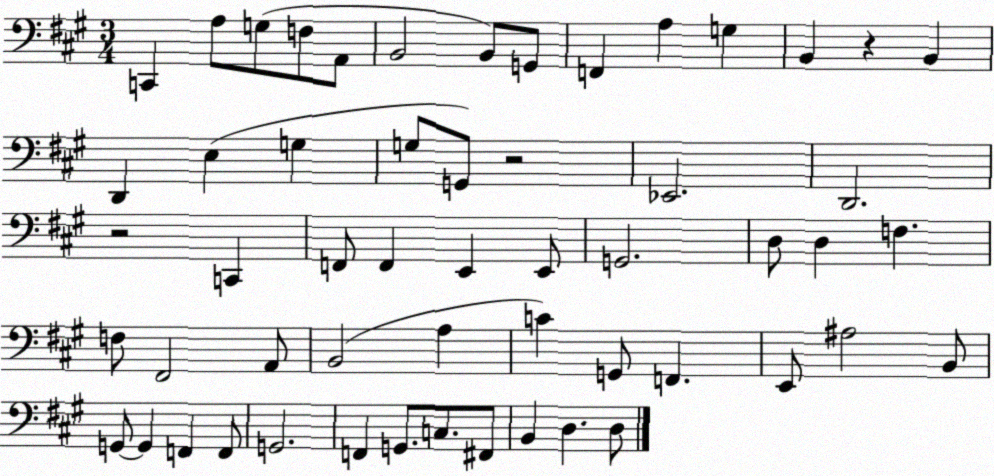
X:1
T:
M:3/4
L:1/8
K:A clef=bass
=C,,2 A, (=G, =F, A,, | B,,4 B,,) =G,, | =F,,2 A,2 =G,2 | B,,2 z2 B,,2 |
D,,2 (E,2 =G,2 | =G, =G,,) z4 | _E,,6 | D,,6 |
z4 =C,,2 | =F,, =F,,2 E,,2 E,, | =G,,6 | D, D,2 =F,3 |
=F, ^F,,4 A,, | (B,,4 A,2 | =C2) =G,, =F,,3 | E,, ^A,4 B,, |
=G,,- =G,,2 =F,,2 =F,, | =G,,6 | =F,,2 =G,,3/2 =C,3/2 ^F,, | B,,2 D,3 D, |]